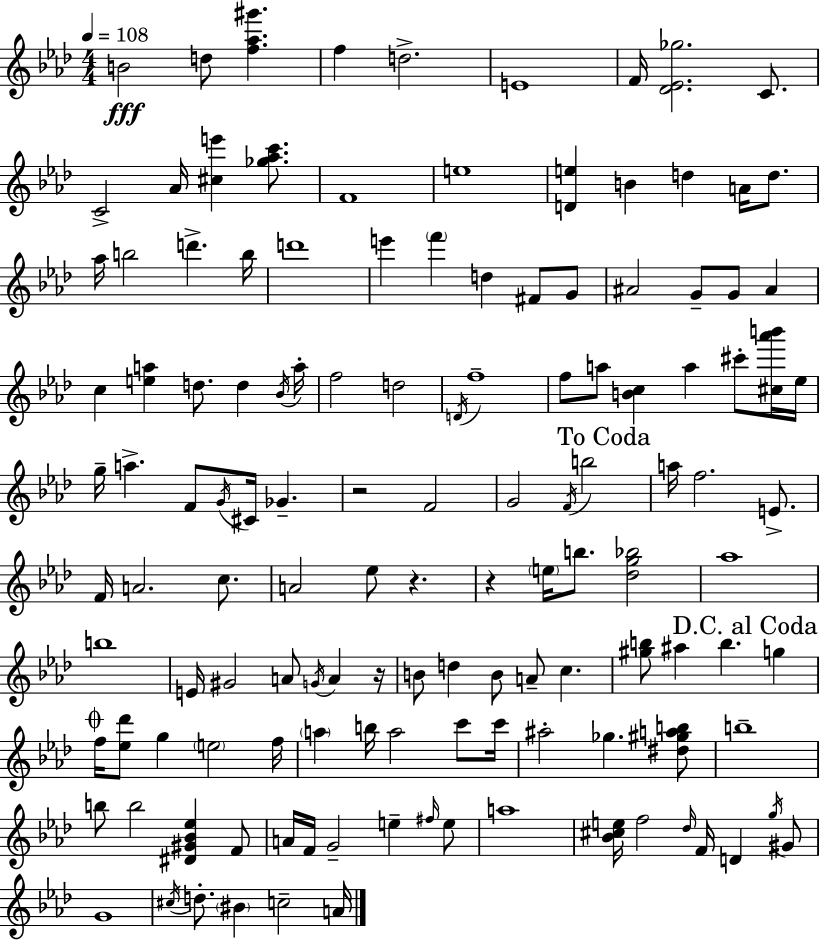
X:1
T:
M:4/4
L:1/8
Q:1/4=108
K:Ab
!fff!=B4 =d [fa^g']3 | f2 !accent!=d6 | =E8 | F/2 [DE_g]6 C3/2 |
!accent!C4 A/2 [^c=e']2 [_ga=c']3/2 | F8 | =e8 | [=D=e]2 =B2 =d2 =A/2 =d3/2 |
a/2 =b4 !accent!=d'3 =b/2 | =d'8 | =e'2 f'2 =d2 ^F G | ^A4 !tenuto!G G ^A2 |
c2 [=e=a]2 =d3/2 =d2 {/B/2} .=a/2 | f4 =d4 | {/=D/2} !tenuto!f8 | f =a [=Bc]2 =a2 .^c' [^c_a'=b']/2 e/2 |
!tenuto!g/2 !accent!=a3 F {/G/2} ^C/2 !tenuto!_G3 | z4 F4 | G4 {/F/2} =b4 "^To Coda"| =a/2 f6 !accent!=E3/2 |
F/2 =A6 c3/2 | =A4 e z3 | z2 =e/2 =b3/2 [dg_b]4 | a8 |
=b8 | =E/2 ^G4 =A {/=G/2} =A2 z/2 | =B =d2 =B !tenuto!=A c3 | [^g=b] ^a2 =b3 =g2 "^D.C. al Coda"|
!coda!f/2 [ed'] g2 =e4 f/2 | =a2 =b/2 =a4 c' c'/2 | .^a4 _g3 [^d^g=a=b] | !tenuto!=b8 |
=b =b4 [^D^G_Be]2 F | =A/2 F/2 !tenuto!G4 !tenuto!=e2 {^f/2} =e | =a8 | [B^c=e]/2 f4 {d/2} F/2 =D2 {/g/2} ^G |
G8 | {/^c/2} .=d3/2 ^B2 !tenuto!=c4 =A/2 |]